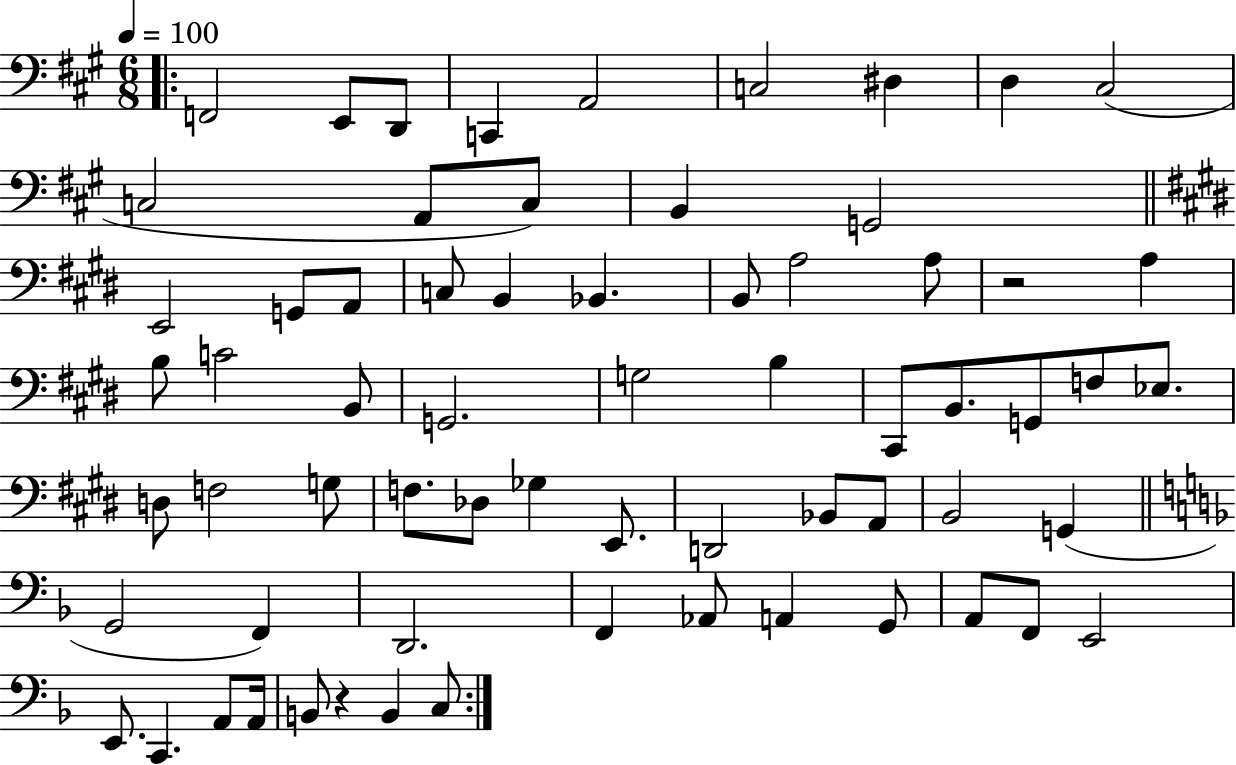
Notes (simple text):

F2/h E2/e D2/e C2/q A2/h C3/h D#3/q D3/q C#3/h C3/h A2/e C3/e B2/q G2/h E2/h G2/e A2/e C3/e B2/q Bb2/q. B2/e A3/h A3/e R/h A3/q B3/e C4/h B2/e G2/h. G3/h B3/q C#2/e B2/e. G2/e F3/e Eb3/e. D3/e F3/h G3/e F3/e. Db3/e Gb3/q E2/e. D2/h Bb2/e A2/e B2/h G2/q G2/h F2/q D2/h. F2/q Ab2/e A2/q G2/e A2/e F2/e E2/h E2/e. C2/q. A2/e A2/s B2/e R/q B2/q C3/e